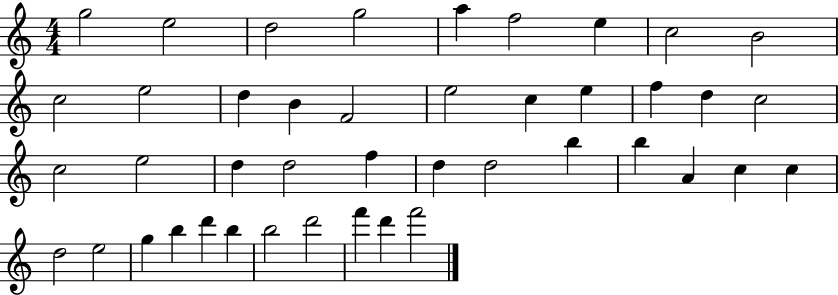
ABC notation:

X:1
T:
M:4/4
L:1/8
K:C
g4 e4 | d4 g4 | a2 f4 e2 | c4 B4 |
c4 e4 | d2 B2 F4 | e4 c2 e2 | f2 d2 c4 |
c4 e4 | d2 d4 f2 | d2 d4 b2 | b2 A2 c2 c2 |
d4 e4 | g2 b2 d'2 b2 | b4 d'4 | f'2 d'2 f'4 |]